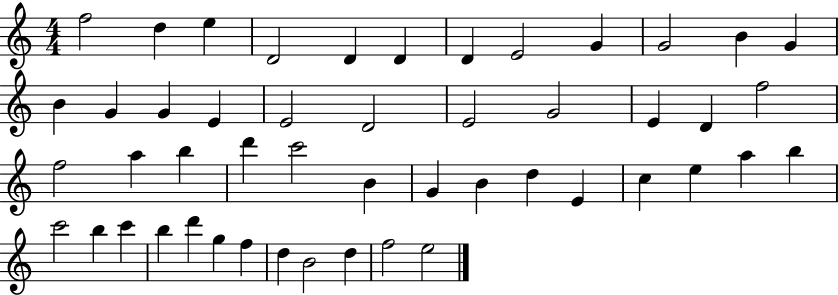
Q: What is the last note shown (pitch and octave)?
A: E5